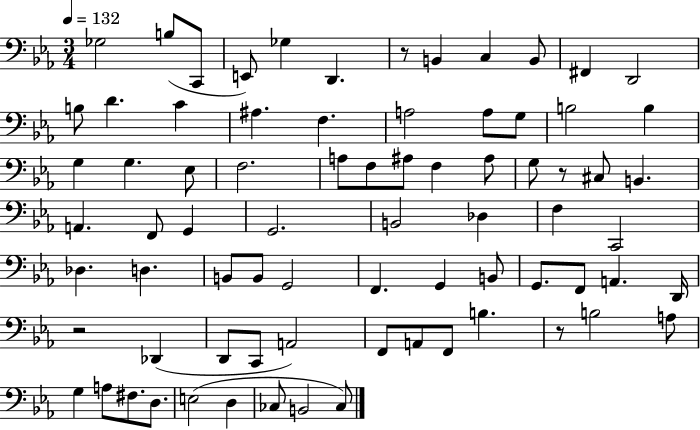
X:1
T:
M:3/4
L:1/8
Q:1/4=132
K:Eb clef=bass
_G,4 (=B, C,, | =E,,) _G,2 D,,3 | z =B,,2 C,2 =B,, | ^F,,2 D,,4 |
=B, D3 C2 | ^A,3 F,3 | =A,4 =A, G, | =B,4 =B,2 |
G,2 G,3 E, | F,6 | =A, F, ^A, F,2 ^A, | G, z ^C, =B,,3 |
=A,,3 F,, G,,2 | G,,6 | =B,,4 _D,2 | F,2 C,,4 |
_D,3 =D,3 | =B,, =B,, G,,4 | F,,3 G,,2 =B,, | G,,3/2 F,, =A,,3 D,,/2 |
z4 (_D,,2 | D,, C,, =A,,4) | F,, =A,, F,, =B,3 | z =B,4 =A, |
G,2 =A, ^F,3/2 D,3/2 | (=E,4 D,2 | _C, =B,,4 _C,) |]